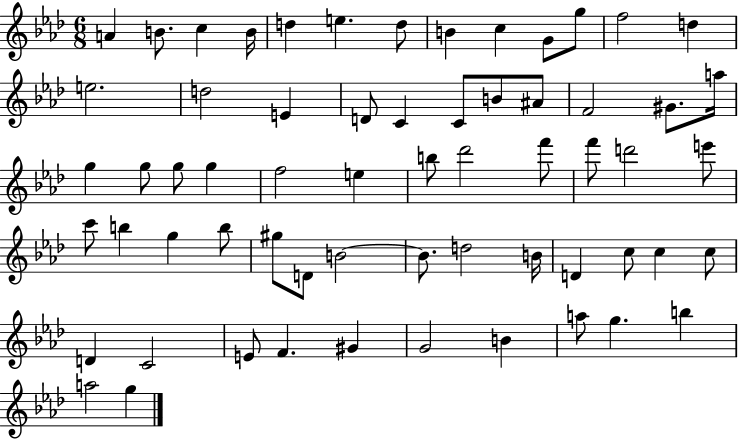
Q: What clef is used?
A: treble